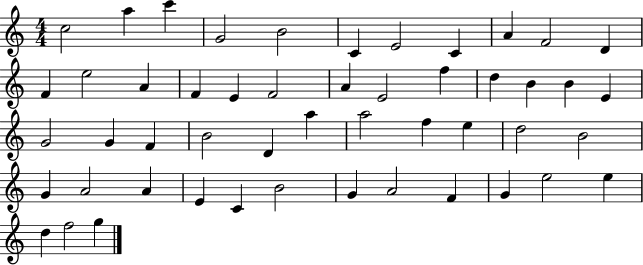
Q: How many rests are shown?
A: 0